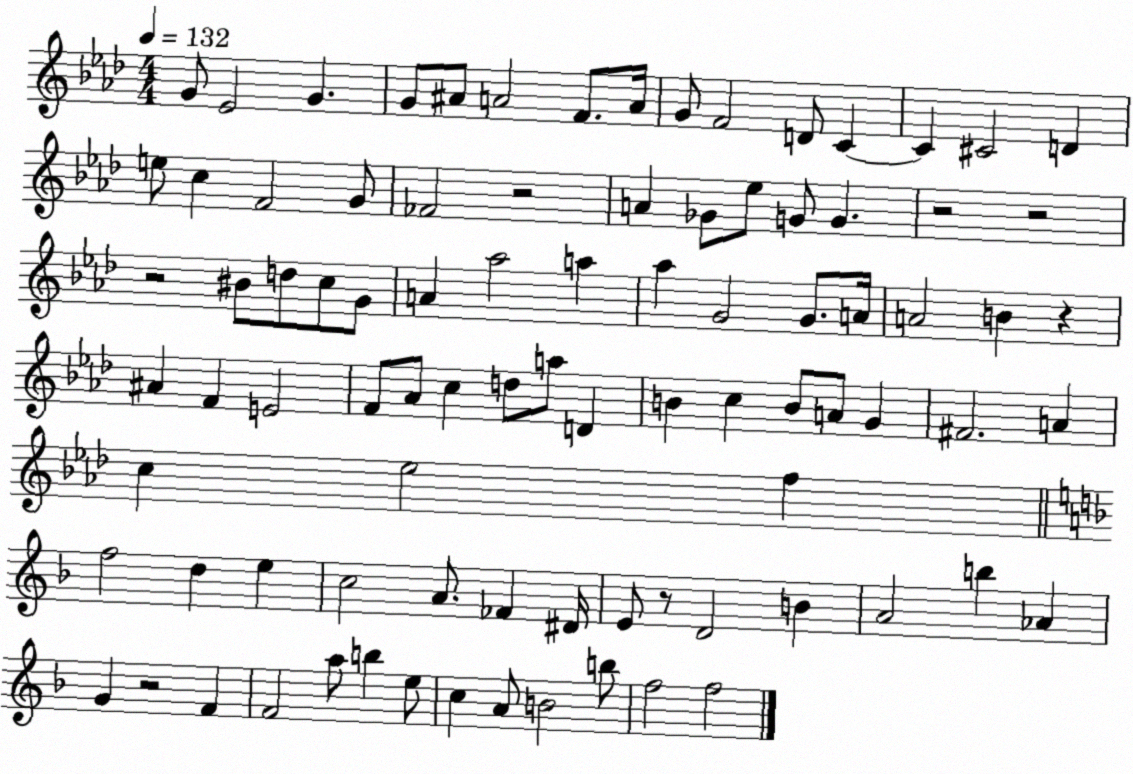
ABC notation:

X:1
T:
M:4/4
L:1/8
Q:1/4=132
K:Ab
G E4 G3 | G ^A =A4 F3/2 =A/2 | G F4 =D C2- | C2 ^C4 =D2 |
=e c2 F4 G | _F4 z4 | =A2 _G e =G =G3 | z4 z4 |
z4 ^B =d c G | =A2 _a4 =a2 | a2 G4 G3/2 =A/2 | =A4 =B2 z2 |
^A2 F2 =E4 | F A c2 =d =a =D2 | =B2 c2 =B =A G2 | ^F6 =A2 |
c2 e4 f2 ||
K:F
f4 d2 e2 | c4 A3/2 _F2 ^D/2 | E z D4 =B2 | A4 =b2 _A2 |
G2 z4 F2 | F4 a =b2 e | c2 A =B4 =b | f4 f4 |]